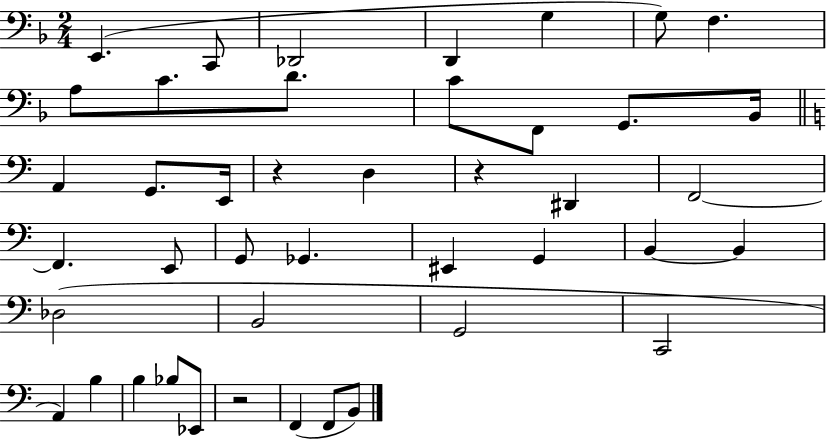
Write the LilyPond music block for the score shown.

{
  \clef bass
  \numericTimeSignature
  \time 2/4
  \key f \major
  e,4.( c,8 | des,2 | d,4 g4 | g8) f4. | \break a8 c'8. d'8. | c'8 f,8 g,8. bes,16 | \bar "||" \break \key a \minor a,4 g,8. e,16 | r4 d4 | r4 dis,4 | f,2~ | \break f,4. e,8 | g,8 ges,4. | eis,4 g,4 | b,4~ b,4 | \break des2( | b,2 | g,2 | c,2 | \break a,4) b4 | b4 bes8 ees,8 | r2 | f,4( f,8 b,8) | \break \bar "|."
}